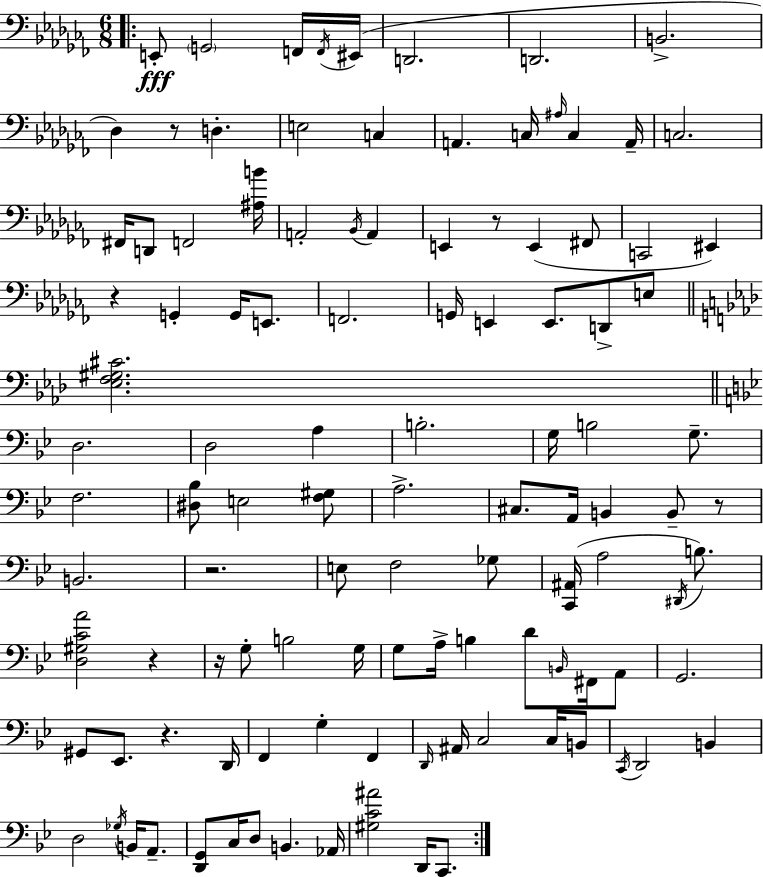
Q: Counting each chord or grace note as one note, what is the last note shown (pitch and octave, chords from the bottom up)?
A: C2